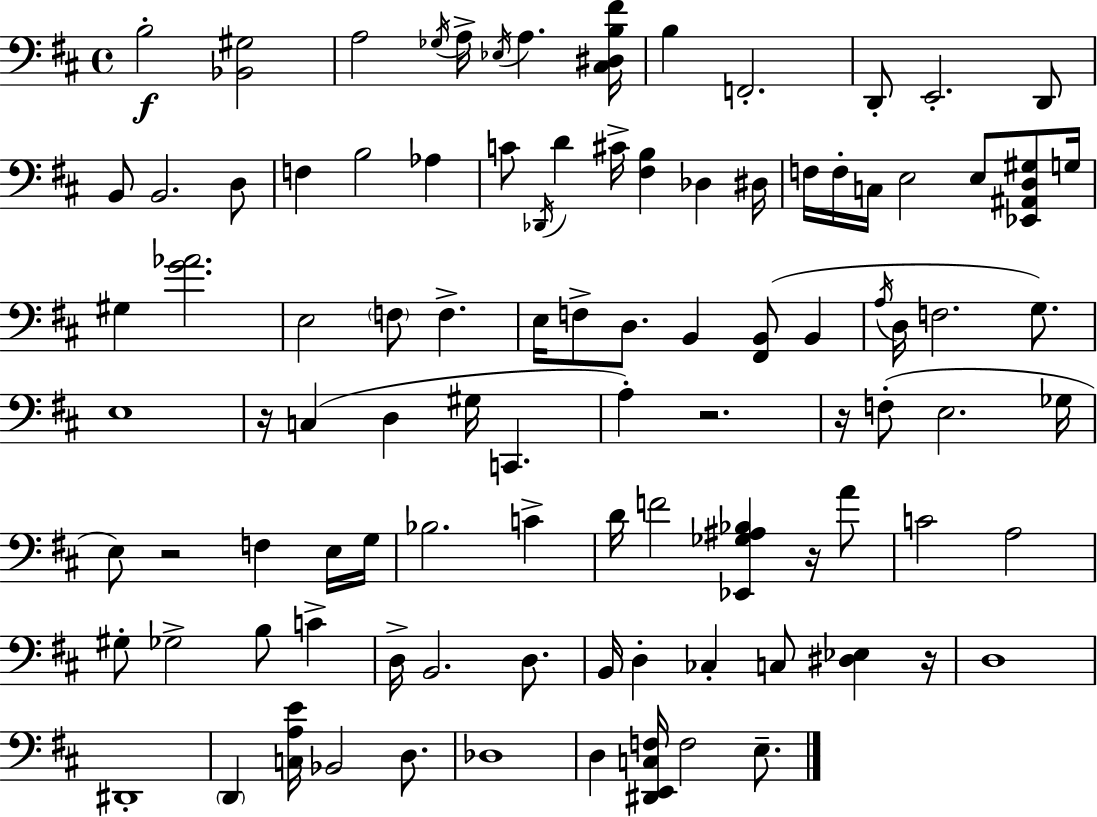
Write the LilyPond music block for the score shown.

{
  \clef bass
  \time 4/4
  \defaultTimeSignature
  \key d \major
  b2-.\f <bes, gis>2 | a2 \acciaccatura { ges16 } a16-> \acciaccatura { ees16 } a4. <cis dis b fis'>16 | b4 f,2.-. | d,8-. e,2.-. d,8 | \break b,8 b,2. d8 | f4 b2 aes4 | c'8 \acciaccatura { des,16 } d'4 cis'16-> <fis b>4 des4 dis16 | f16 f16-. c16 e2 e8 <ees, ais, d gis>8 g16 | \break gis4 <g' aes'>2. | e2 \parenthesize f8 f4.-> | e16 f8-> d8. b,4 <fis, b,>8( b,4 | \acciaccatura { a16 } d16 f2. g8.) | \break e1 | r16 c4( d4 gis16 c,4. | a4-.) r2. | r16 f8-.( e2. ges16 | \break e8) r2 f4 e16 g16 | bes2. c'4-> | d'16 f'2 <ees, ges ais bes>4 r16 a'8 | c'2 a2 | \break gis8-. ges2-> b8 c'4-> | d16-> b,2. d8. | b,16 d4-. ces4-. c8 <dis ees>4 r16 | d1 | \break dis,1-. | \parenthesize d,4 <c a e'>16 bes,2 d8. | des1 | d4 <dis, e, c f>16 f2 e8.-- | \break \bar "|."
}